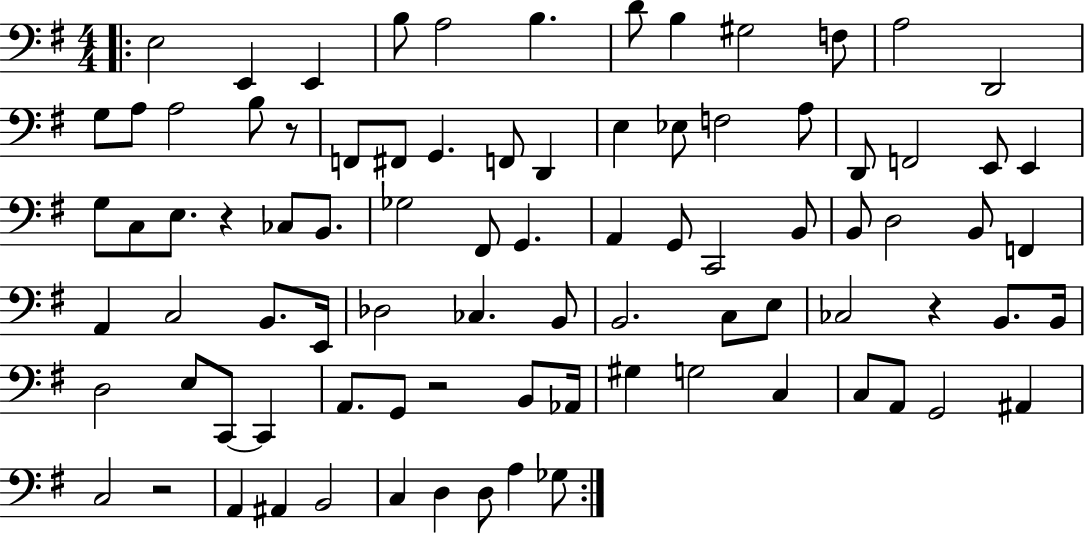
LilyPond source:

{
  \clef bass
  \numericTimeSignature
  \time 4/4
  \key g \major
  \repeat volta 2 { \bar ".|:" e2 e,4 e,4 | b8 a2 b4. | d'8 b4 gis2 f8 | a2 d,2 | \break g8 a8 a2 b8 r8 | f,8 fis,8 g,4. f,8 d,4 | e4 ees8 f2 a8 | d,8 f,2 e,8 e,4 | \break g8 c8 e8. r4 ces8 b,8. | ges2 fis,8 g,4. | a,4 g,8 c,2 b,8 | b,8 d2 b,8 f,4 | \break a,4 c2 b,8. e,16 | des2 ces4. b,8 | b,2. c8 e8 | ces2 r4 b,8. b,16 | \break d2 e8 c,8~ c,4 | a,8. g,8 r2 b,8 aes,16 | gis4 g2 c4 | c8 a,8 g,2 ais,4 | \break c2 r2 | a,4 ais,4 b,2 | c4 d4 d8 a4 ges8 | }
}